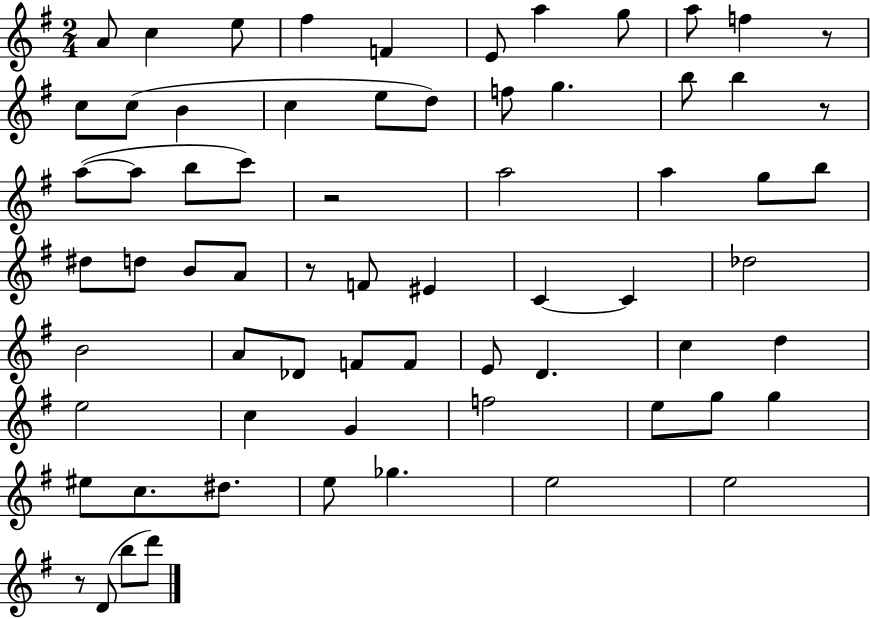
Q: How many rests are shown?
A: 5